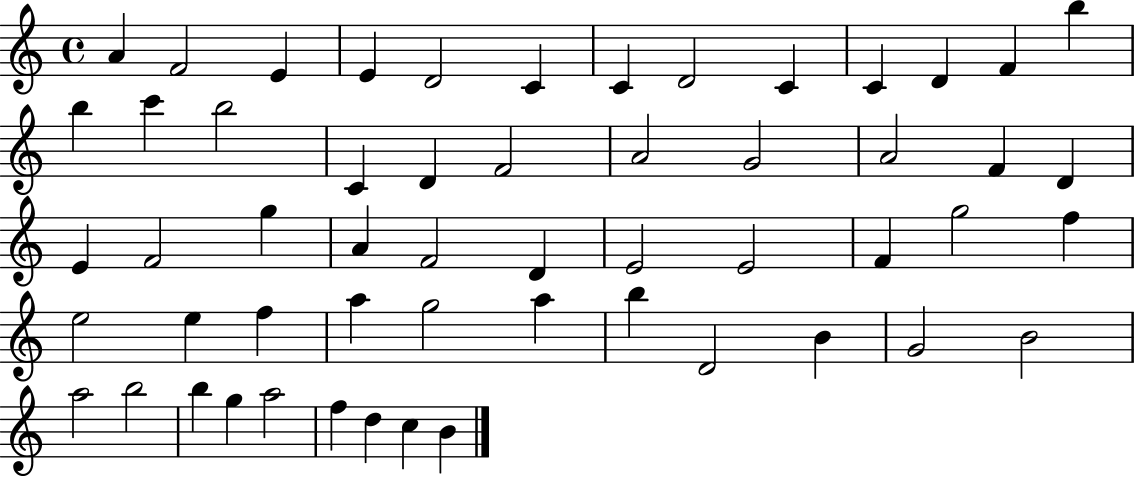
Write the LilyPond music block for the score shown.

{
  \clef treble
  \time 4/4
  \defaultTimeSignature
  \key c \major
  a'4 f'2 e'4 | e'4 d'2 c'4 | c'4 d'2 c'4 | c'4 d'4 f'4 b''4 | \break b''4 c'''4 b''2 | c'4 d'4 f'2 | a'2 g'2 | a'2 f'4 d'4 | \break e'4 f'2 g''4 | a'4 f'2 d'4 | e'2 e'2 | f'4 g''2 f''4 | \break e''2 e''4 f''4 | a''4 g''2 a''4 | b''4 d'2 b'4 | g'2 b'2 | \break a''2 b''2 | b''4 g''4 a''2 | f''4 d''4 c''4 b'4 | \bar "|."
}